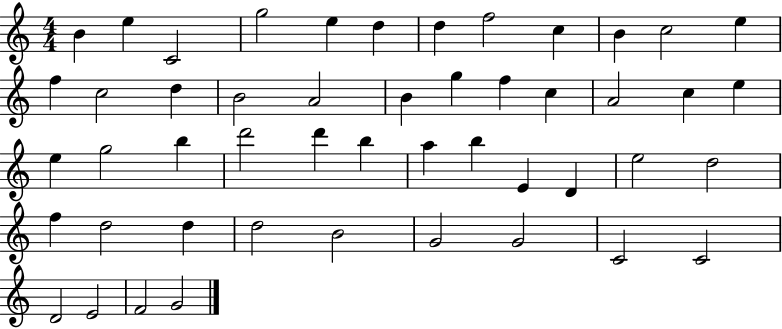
B4/q E5/q C4/h G5/h E5/q D5/q D5/q F5/h C5/q B4/q C5/h E5/q F5/q C5/h D5/q B4/h A4/h B4/q G5/q F5/q C5/q A4/h C5/q E5/q E5/q G5/h B5/q D6/h D6/q B5/q A5/q B5/q E4/q D4/q E5/h D5/h F5/q D5/h D5/q D5/h B4/h G4/h G4/h C4/h C4/h D4/h E4/h F4/h G4/h